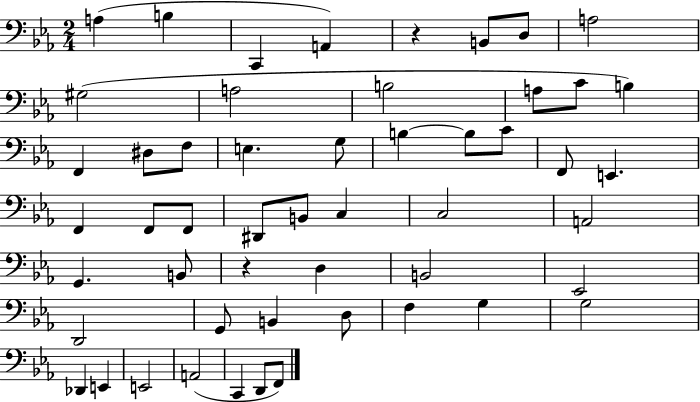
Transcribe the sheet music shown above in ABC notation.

X:1
T:
M:2/4
L:1/8
K:Eb clef=bass
(=A,2 =B,2 | C,,2 =A,,2) | z2 =B,, D, | =A,4 |
(^G,4 | =A,4 | =B,4 | =A, C =B,2) |
F,,2 ^D, F, | =E,3 G, | =B,2- =B, C | F,, =E,,3 |
F,,2 F,, F,, | ^D,, =B,, C,2 | C,4 | =A,,4 |
G,,3 =B,, | z2 D,2 | =B,,4 | E,,4 |
D,,4 | G,, =B,,2 D, | F,2 G,2 | G,4 |
_D,,2 =E,,2 | =E,,4 | (=A,,4 | C,,2 D,, F,,) |]